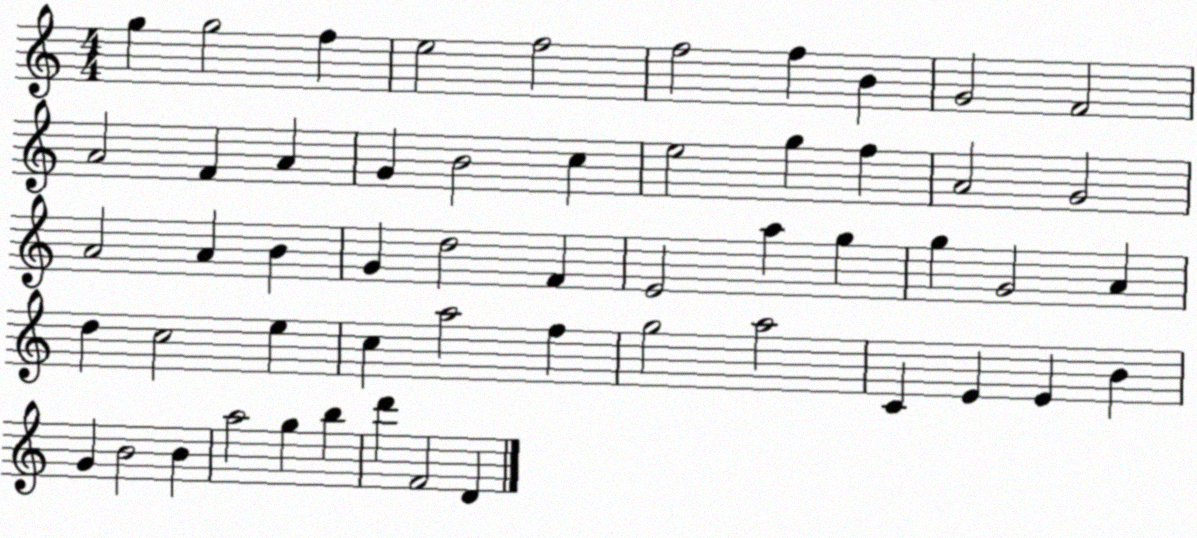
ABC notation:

X:1
T:
M:4/4
L:1/8
K:C
g2 g4 f2 | e4 f4 | f4 f2 B2 | G4 F4 |
A4 F2 A2 | G2 B4 c2 | e4 g2 f2 | A4 G4 |
A4 A2 B2 | G2 d4 F2 | E4 a2 g2 | g2 G4 A2 |
d2 c4 e2 | c2 a4 f2 | g4 a4 | C2 E2 E2 B2 |
G2 B4 B2 | a4 g2 b2 | d'2 F4 D2 |]